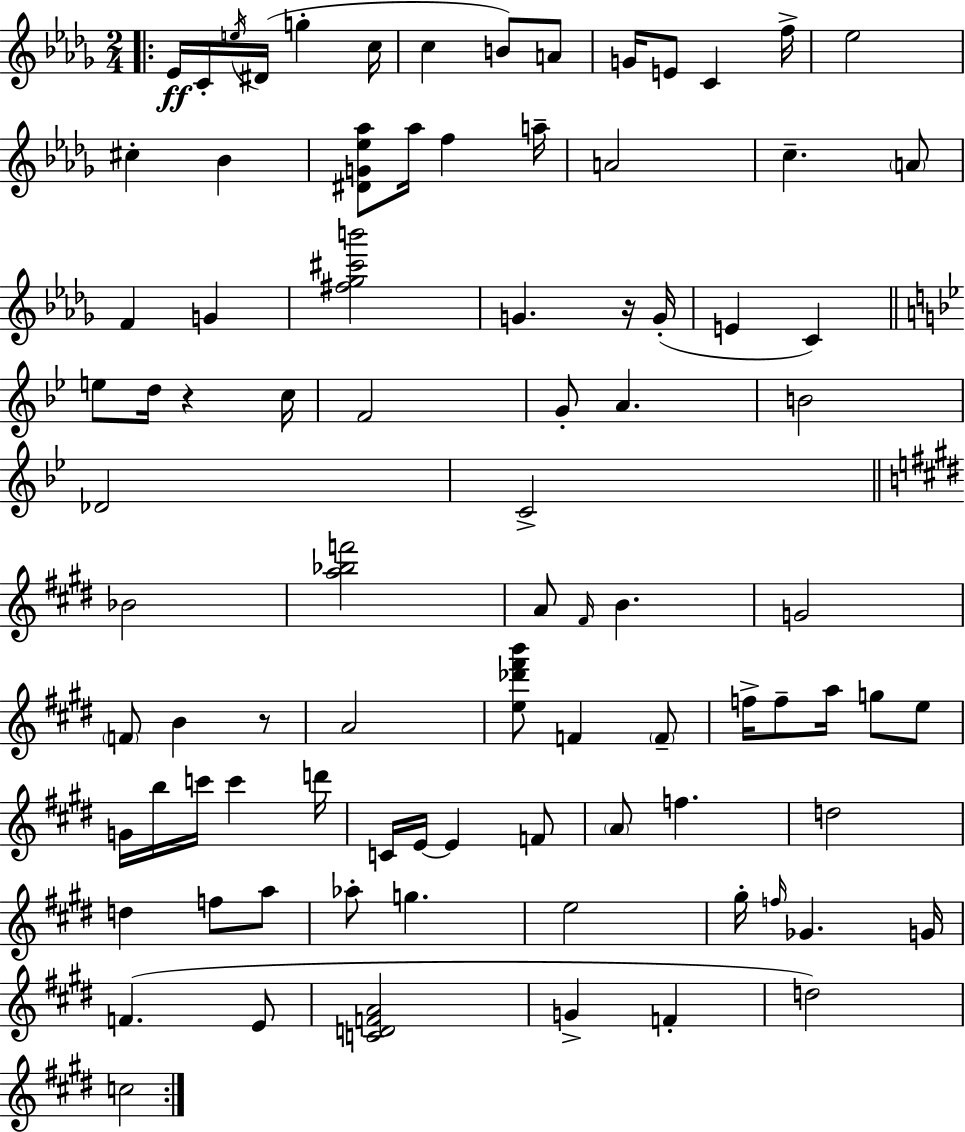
{
  \clef treble
  \numericTimeSignature
  \time 2/4
  \key bes \minor
  \repeat volta 2 { \bar ".|:" ees'16\ff c'16-. \acciaccatura { e''16 } dis'16( g''4-. c''16 | c''4 b'8) a'8 | g'16 e'8 c'4 f''16-> | ees''2 | \break cis''4-. bes'4 | <dis' g' ees'' aes''>8 aes''16 f''4 a''16-- | a'2 | c''4.-- \parenthesize a'8 | \break f'4 g'4 | <fis'' ges'' cis''' b'''>2 | g'4. r16 g'16-.( | e'4 c'4) | \break \bar "||" \break \key bes \major e''8 d''16 r4 c''16 | f'2 | g'8-. a'4. | b'2 | \break des'2 | c'2-> | \bar "||" \break \key e \major bes'2 | <a'' bes'' f'''>2 | a'8 \grace { fis'16 } b'4. | g'2 | \break \parenthesize f'8 b'4 r8 | a'2 | <e'' des''' fis''' b'''>8 f'4 \parenthesize f'8-- | f''16-> f''8-- a''16 g''8 e''8 | \break g'16 b''16 c'''16 c'''4 d'''16 | c'16 e'16~ e'4 f'8 | \parenthesize a'8 f''4. | d''2 | \break d''4 f''8 a''8 | aes''8-. g''4. | e''2 | gis''16-. \grace { f''16 } ges'4. g'16 | \break f'4.( e'8 | <c' d' f' a'>2 | g'4-> f'4-. | d''2) | \break c''2 | }
}